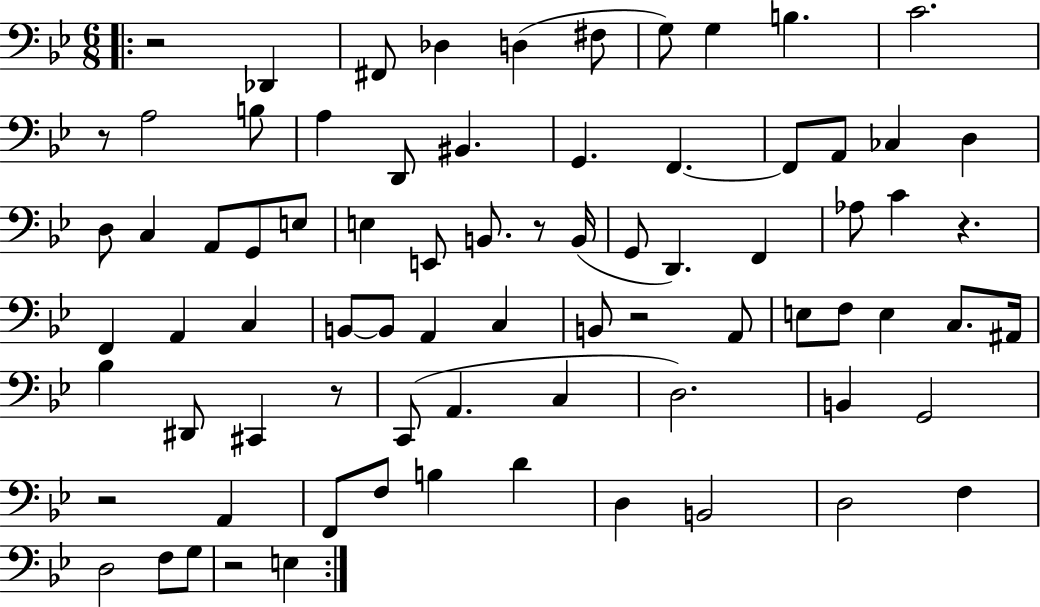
X:1
T:
M:6/8
L:1/8
K:Bb clef=bass
|: z4 _D,,2 | ^F,, _D,2 (=D,2 ^F, | G,) G,2 =B,3 | C6 |
z A,4 =B, | A,2 D,, ^B,,3 | G,,3 F,,3- | F,, A,, _C,2 D,2 |
D, C,2 A,, G,, =E, | =E,2 =E,, =B,,3/2 z (=B,,/2 | G,, D,,3) F,,2 | _A, C2 z3 |
F,,2 A,,2 C,2 | =B,,- =B,, A,,2 C,2 | =B,, z4 A,, | =E, F, =E,2 C,3/2 ^A,,/2 |
B,2 ^D,, ^C,,2 z | (C,, A,,3 C,2 | D,6) | =B,,2 G,,4 |
z4 A,,2 | F,, F, =B,2 D2 | D,2 =B,,4 | D,4 F,2 |
D,4 F, G, | z4 =E,2 :|